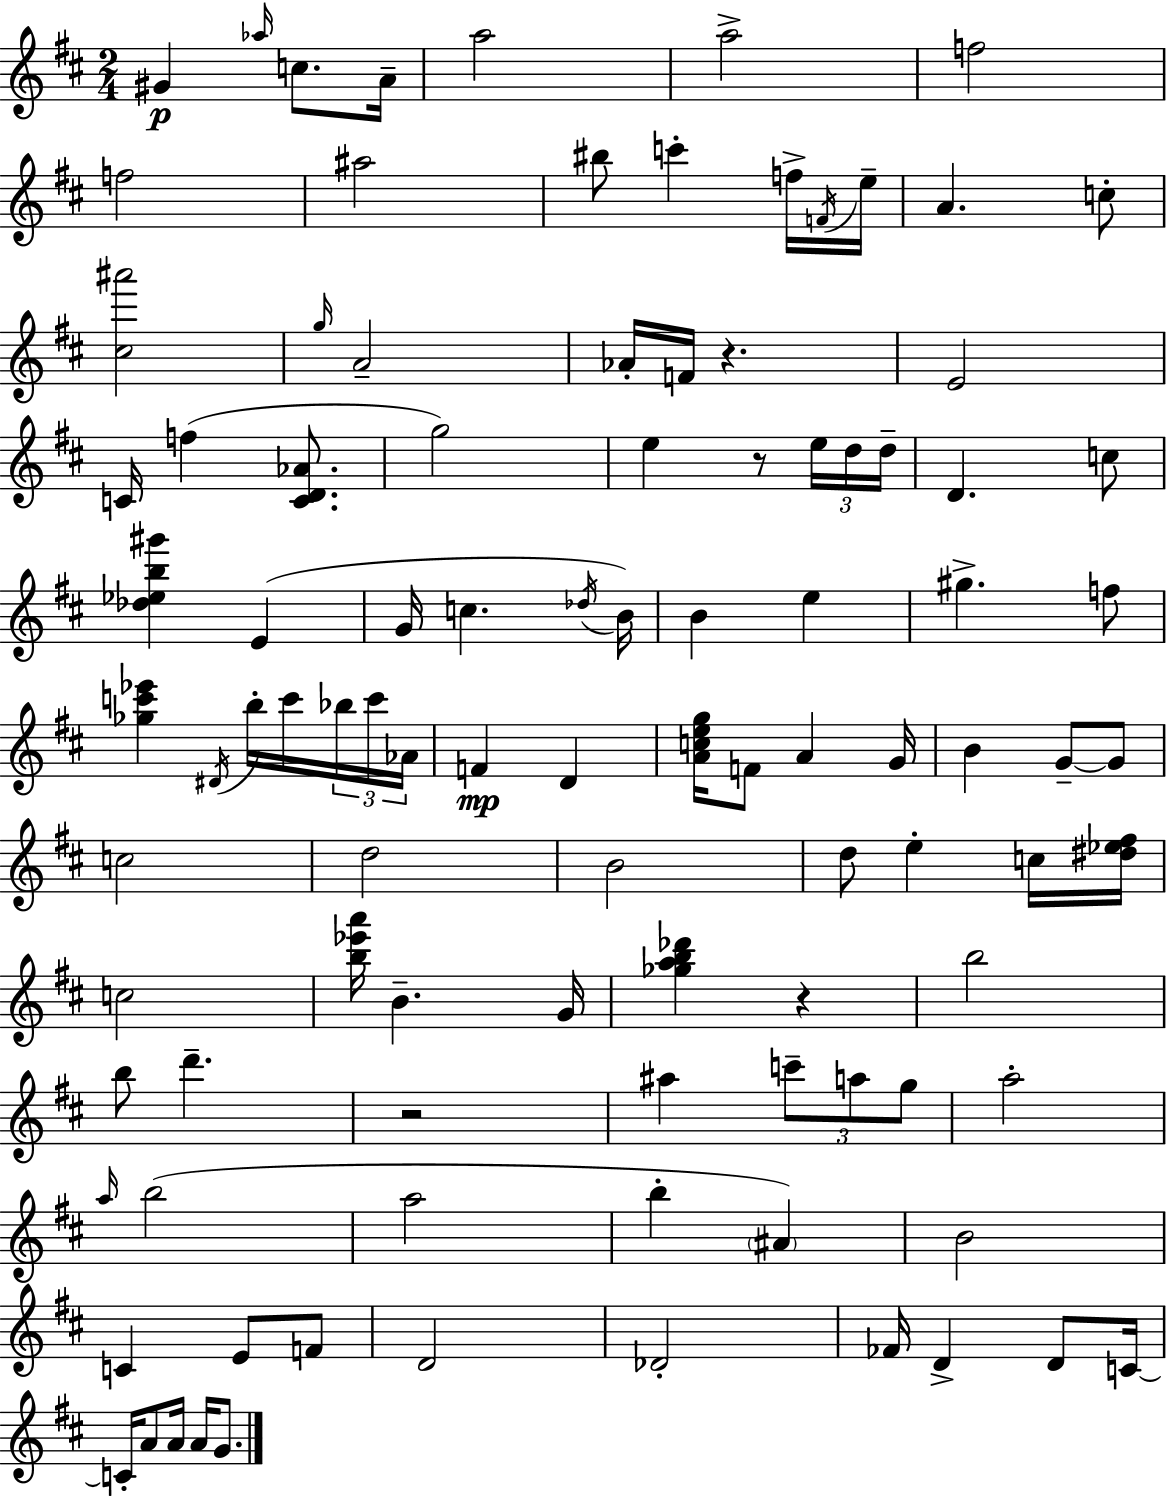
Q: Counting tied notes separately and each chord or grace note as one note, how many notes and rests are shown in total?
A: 102